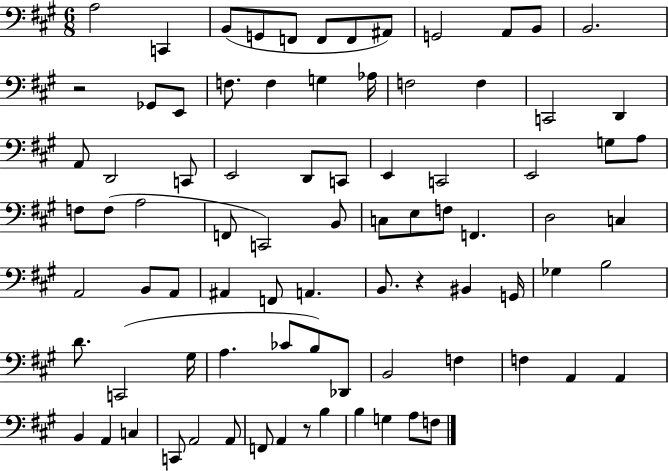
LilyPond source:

{
  \clef bass
  \numericTimeSignature
  \time 6/8
  \key a \major
  a2 c,4 | b,8( g,8 f,8 f,8 f,8 ais,8) | g,2 a,8 b,8 | b,2. | \break r2 ges,8 e,8 | f8. f4 g4 aes16 | f2 f4 | c,2 d,4 | \break a,8 d,2 c,8 | e,2 d,8 c,8 | e,4 c,2 | e,2 g8 a8 | \break f8 f8( a2 | f,8 c,2) b,8 | c8 e8 f8 f,4. | d2 c4 | \break a,2 b,8 a,8 | ais,4 f,8 a,4. | b,8. r4 bis,4 g,16 | ges4 b2 | \break d'8. c,2( gis16 | a4. ces'8 b8) des,8 | b,2 f4 | f4 a,4 a,4 | \break b,4 a,4 c4 | c,8 a,2 a,8 | f,8 a,4 r8 b4 | b4 g4 a8 f8 | \break \bar "|."
}